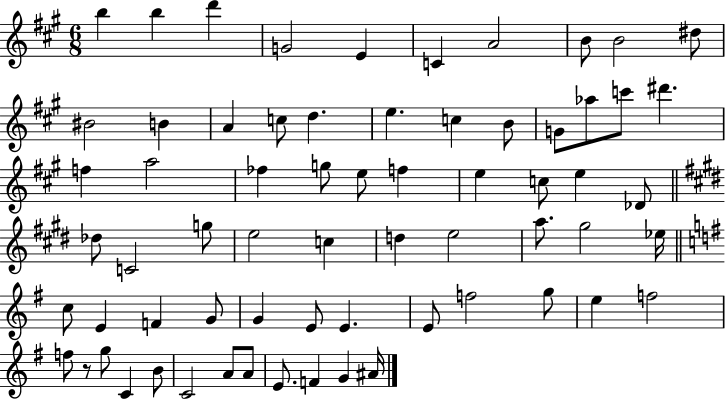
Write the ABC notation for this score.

X:1
T:
M:6/8
L:1/8
K:A
b2 b2 d'2 | =G4 E2 | =C2 A4 | B B4 ^d |
^B4 =B2 | A2 =c d3 | e3 =c2 B | =G _a =c' ^d'3 |
=f2 a4 | _f2 =g e =f2 | e2 =c e2 _D ||
K:E
_d =C4 =g | e4 =c2 | =d2 e4 | a3/2 g4 _e/2 ||
K:G
c E2 =F2 G | G2 E E3 | E =f4 g | e2 =f4 |
=f z g C2 B | C4 A A | E3/2 =F2 G2 ^A/2 |]